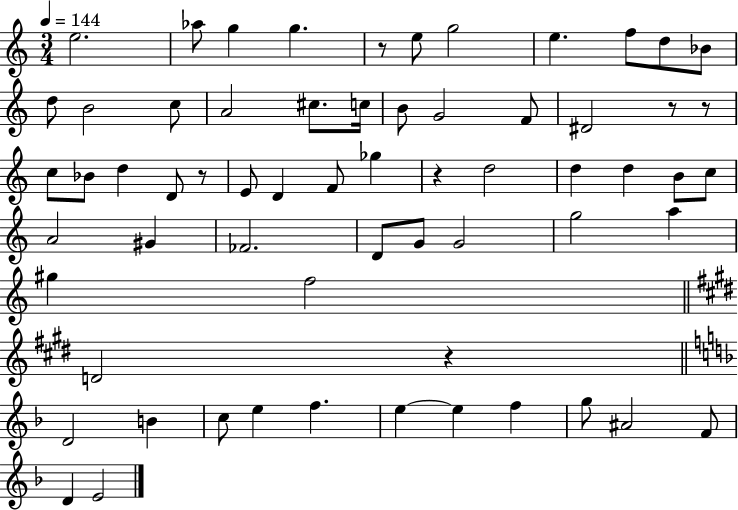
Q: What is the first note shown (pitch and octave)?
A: E5